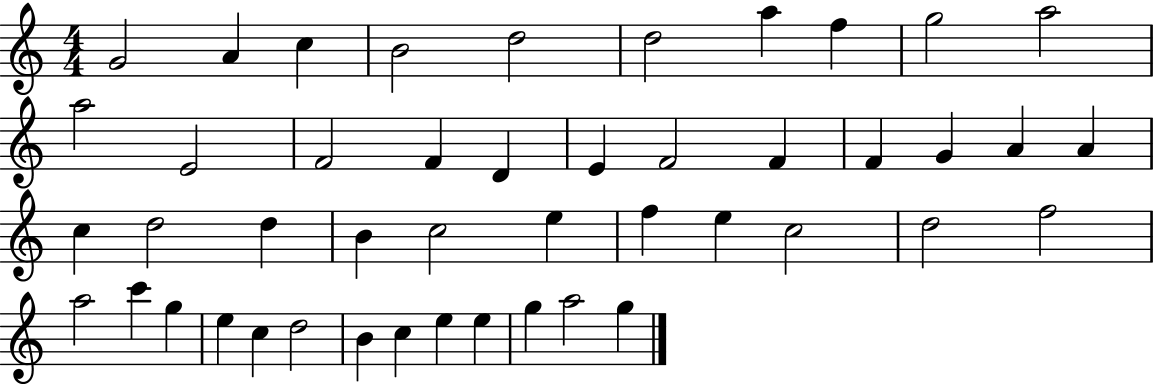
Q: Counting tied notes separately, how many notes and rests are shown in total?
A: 46